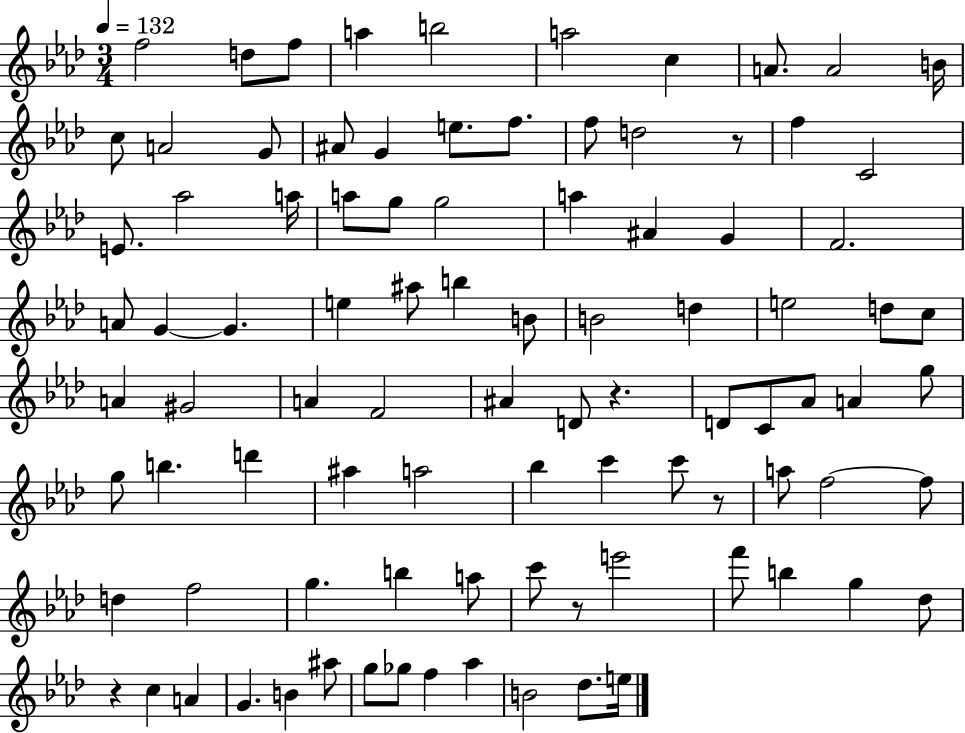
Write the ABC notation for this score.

X:1
T:
M:3/4
L:1/8
Q:1/4=132
K:Ab
f4 =d f | =a2 =b4 | =a4 c2 | =A3/2 =A4 =B/2 |
c =A4 G | ^A G2 =e3/2 f3/2 | f =d4 z | f2 C4 |
=E3/2 a4 =a/2 | =a g g4 | =a2 ^A2 G2 | F6 |
=A G2- G3 | =e2 ^a =b2 =B | =B4 =d2 | =e4 =d c |
=A2 ^G4 | =A2 F4 | ^A2 =D z3 | =D C A =A2 g |
g =b3 =d'2 | ^a2 =a4 | b2 c'2 c' z | =a f4- f |
=d2 f4 | g3 =b2 =a | c' z =e'4 | f' =b2 g2 d |
z2 c2 =A2 | G3 =B2 ^a | g _g f2 a2 | =B4 d3/2 =e/2 |]